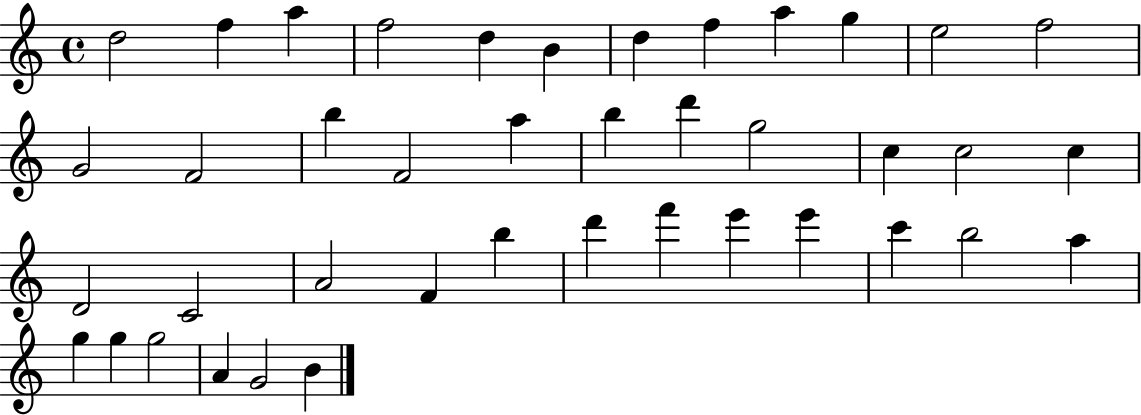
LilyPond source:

{
  \clef treble
  \time 4/4
  \defaultTimeSignature
  \key c \major
  d''2 f''4 a''4 | f''2 d''4 b'4 | d''4 f''4 a''4 g''4 | e''2 f''2 | \break g'2 f'2 | b''4 f'2 a''4 | b''4 d'''4 g''2 | c''4 c''2 c''4 | \break d'2 c'2 | a'2 f'4 b''4 | d'''4 f'''4 e'''4 e'''4 | c'''4 b''2 a''4 | \break g''4 g''4 g''2 | a'4 g'2 b'4 | \bar "|."
}